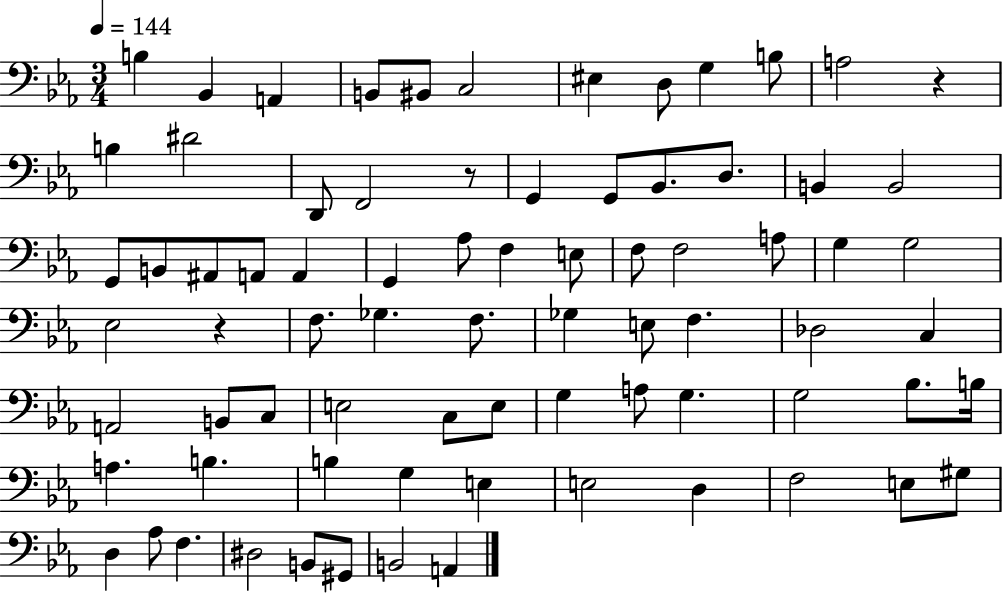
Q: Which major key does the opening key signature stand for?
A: Eb major